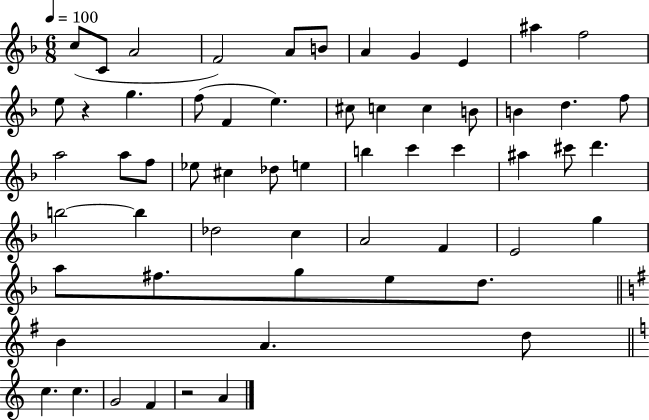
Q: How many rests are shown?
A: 2